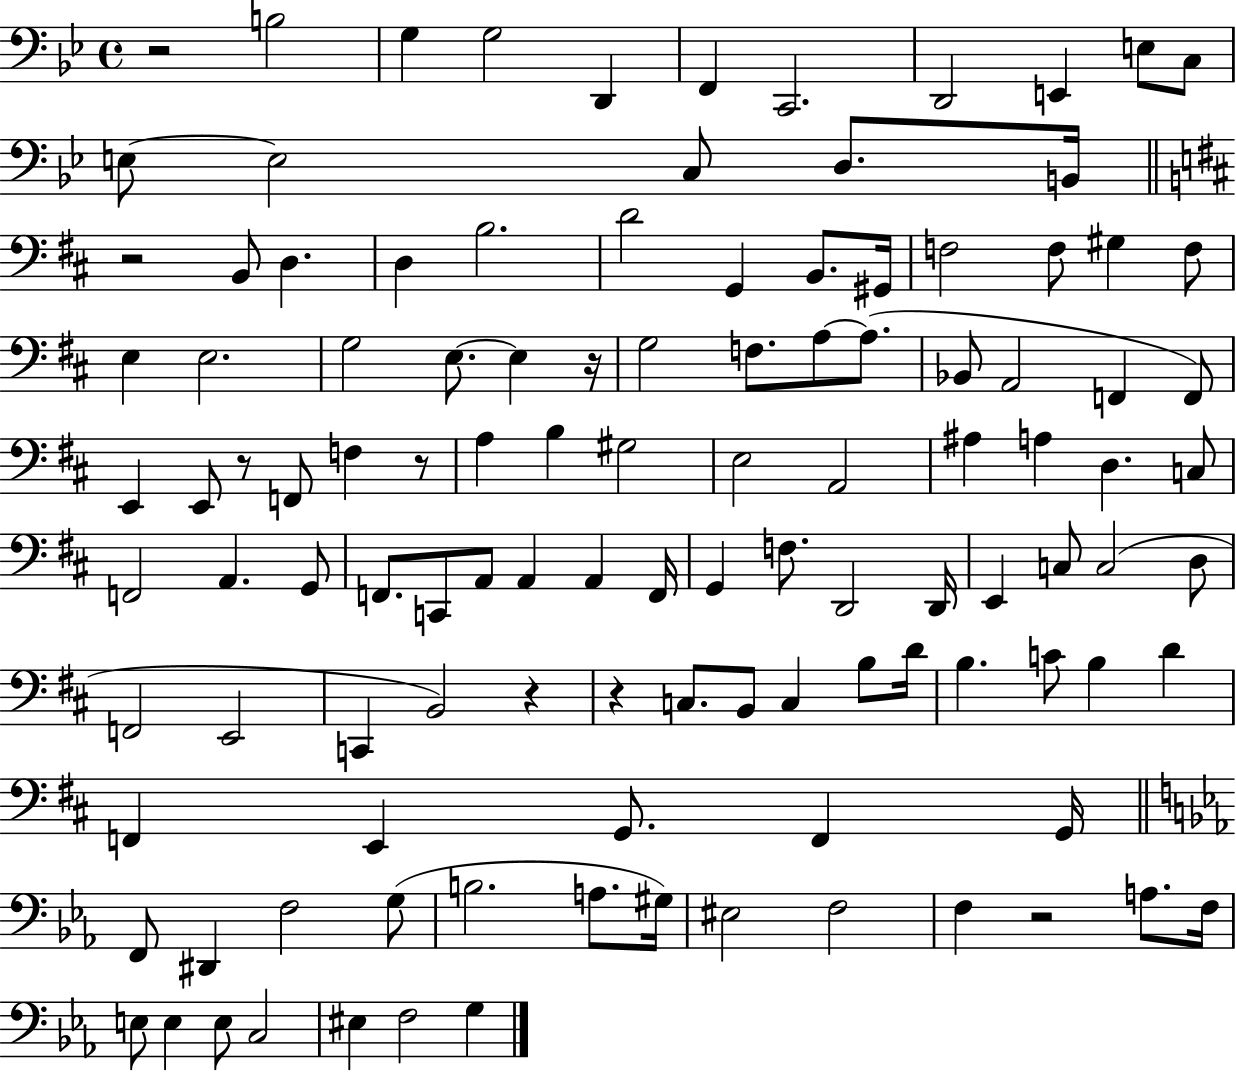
{
  \clef bass
  \time 4/4
  \defaultTimeSignature
  \key bes \major
  r2 b2 | g4 g2 d,4 | f,4 c,2. | d,2 e,4 e8 c8 | \break e8~ e2 c8 d8. b,16 | \bar "||" \break \key b \minor r2 b,8 d4. | d4 b2. | d'2 g,4 b,8. gis,16 | f2 f8 gis4 f8 | \break e4 e2. | g2 e8.~ e4 r16 | g2 f8. a8~ a8.( | bes,8 a,2 f,4 f,8) | \break e,4 e,8 r8 f,8 f4 r8 | a4 b4 gis2 | e2 a,2 | ais4 a4 d4. c8 | \break f,2 a,4. g,8 | f,8. c,8 a,8 a,4 a,4 f,16 | g,4 f8. d,2 d,16 | e,4 c8 c2( d8 | \break f,2 e,2 | c,4 b,2) r4 | r4 c8. b,8 c4 b8 d'16 | b4. c'8 b4 d'4 | \break f,4 e,4 g,8. f,4 g,16 | \bar "||" \break \key c \minor f,8 dis,4 f2 g8( | b2. a8. gis16) | eis2 f2 | f4 r2 a8. f16 | \break e8 e4 e8 c2 | eis4 f2 g4 | \bar "|."
}